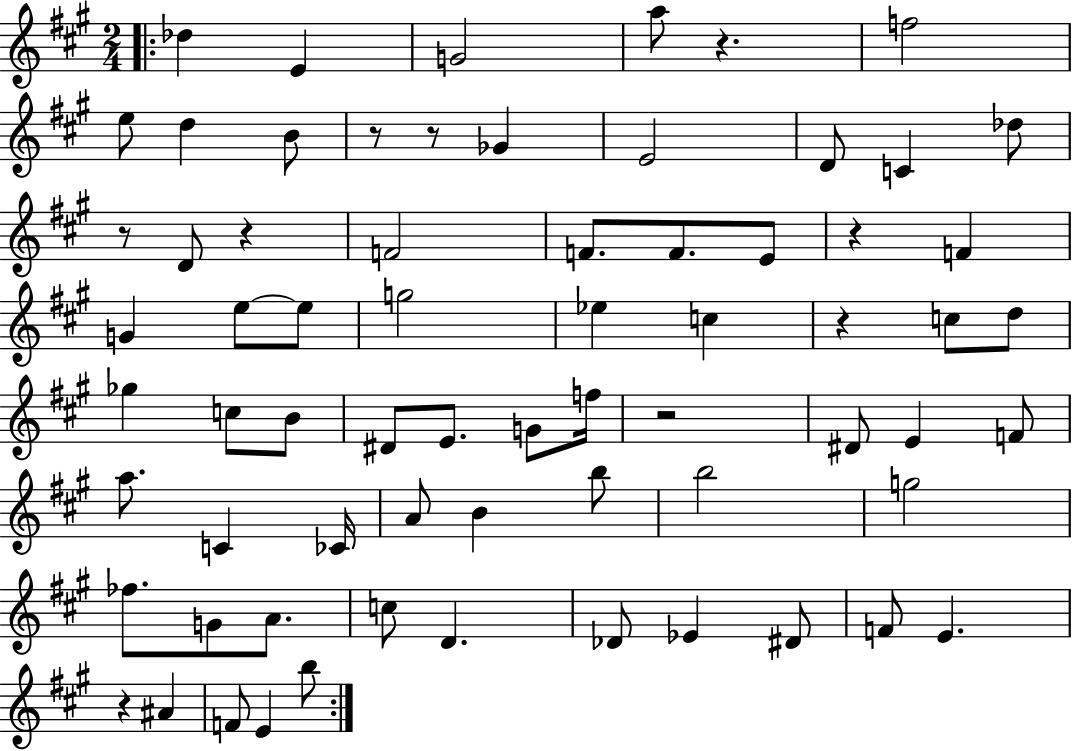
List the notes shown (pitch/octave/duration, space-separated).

Db5/q E4/q G4/h A5/e R/q. F5/h E5/e D5/q B4/e R/e R/e Gb4/q E4/h D4/e C4/q Db5/e R/e D4/e R/q F4/h F4/e. F4/e. E4/e R/q F4/q G4/q E5/e E5/e G5/h Eb5/q C5/q R/q C5/e D5/e Gb5/q C5/e B4/e D#4/e E4/e. G4/e F5/s R/h D#4/e E4/q F4/e A5/e. C4/q Cb4/s A4/e B4/q B5/e B5/h G5/h Fb5/e. G4/e A4/e. C5/e D4/q. Db4/e Eb4/q D#4/e F4/e E4/q. R/q A#4/q F4/e E4/q B5/e